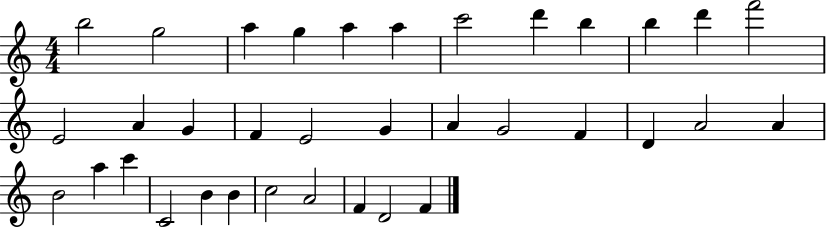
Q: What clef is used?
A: treble